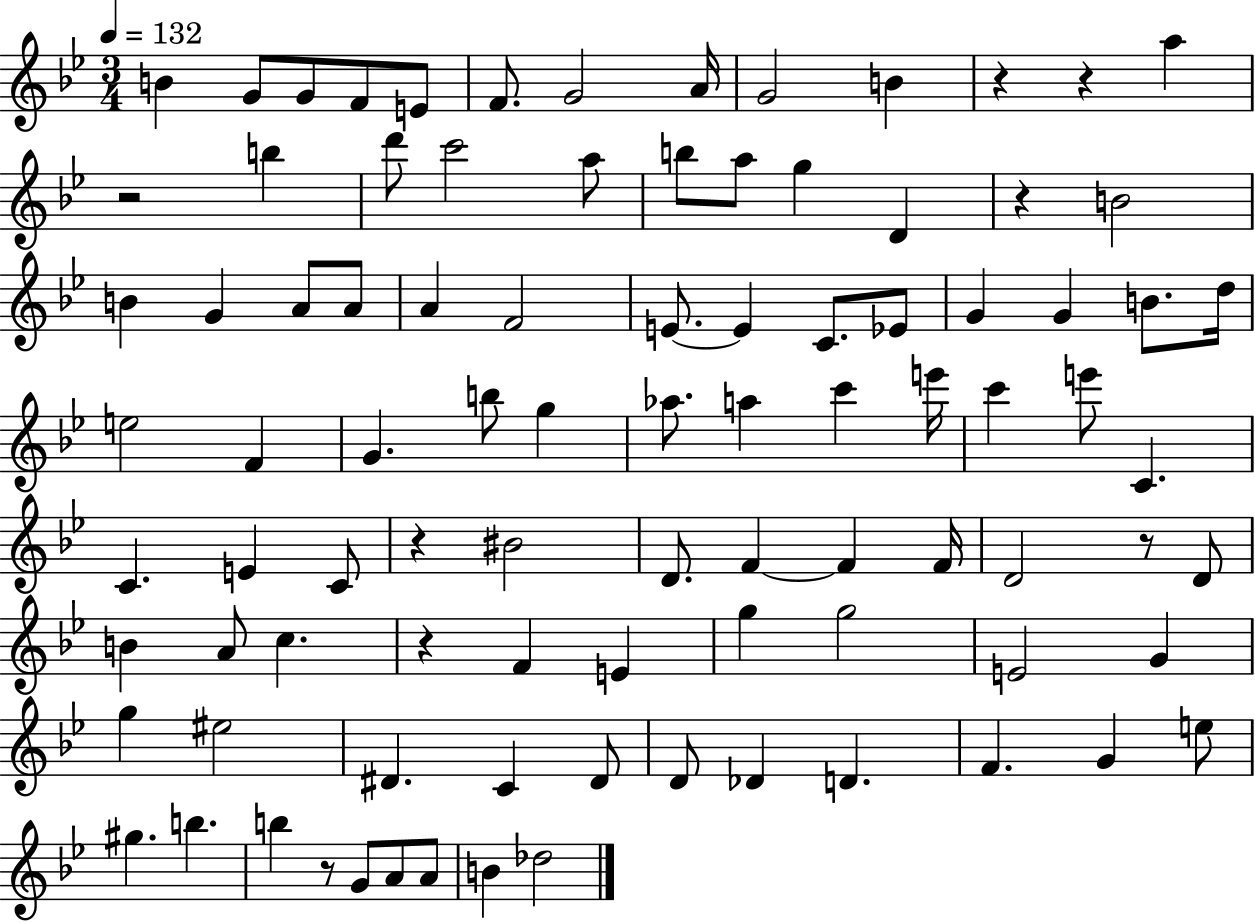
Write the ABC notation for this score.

X:1
T:
M:3/4
L:1/8
Q:1/4=132
K:Bb
=B2 G G F =E | F3/2 G4 A/2 | G4 =B2 | z2 z2 a2 |
z4 =b2 | d' c'4 a | =b a g2 D2 | z2 =B4 |
=B2 G2 A A | A2 F4 | =E3/2- =E2 C3/2 _E | G2 G2 =B3/2 d/2 |
=e4 F2 | G3 =b g2 | _a3/2 =a2 c'2 =e'/2 | c'2 =e' C3 |
C3 =E2 C | z2 ^B4 | D3/2 F2- F2 F/2 | D4 z D |
=B2 A c3 | z2 F2 =E2 | g2 g4 | =E4 G2 |
g2 ^e4 | ^D3 C2 ^D | D _D2 =D3 | F3 G2 =e |
^g3 =b3 | =b2 z G A A | =B2 _d4 |]